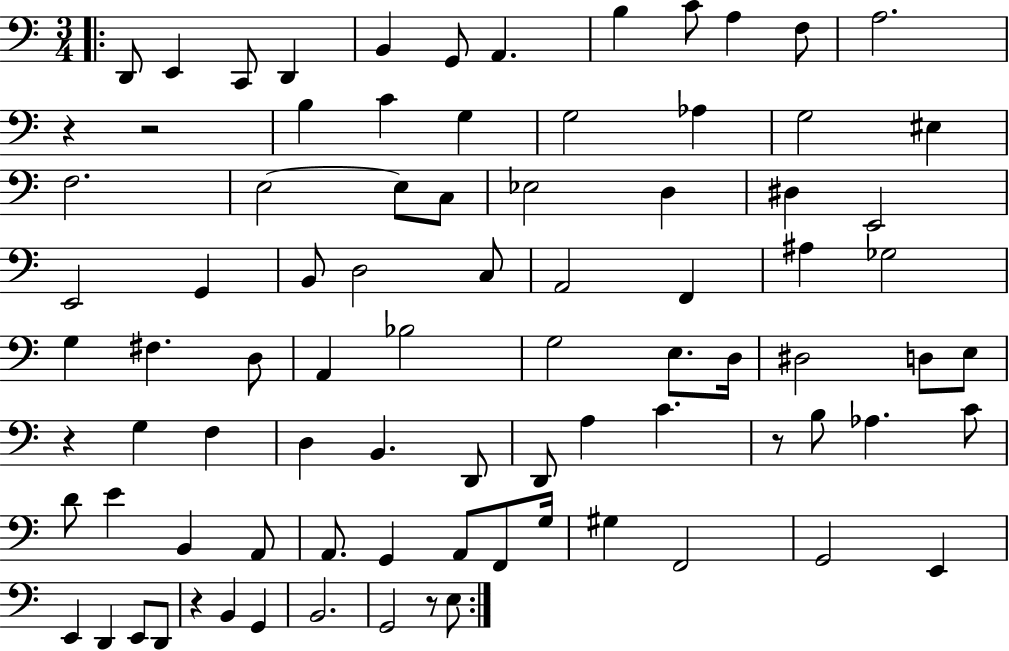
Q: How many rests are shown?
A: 6